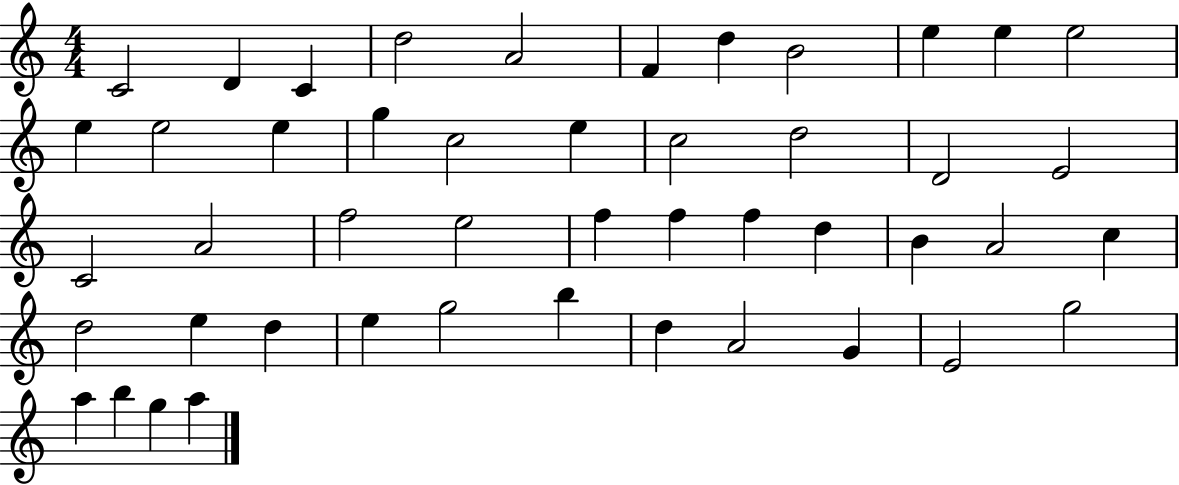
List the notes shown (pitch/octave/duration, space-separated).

C4/h D4/q C4/q D5/h A4/h F4/q D5/q B4/h E5/q E5/q E5/h E5/q E5/h E5/q G5/q C5/h E5/q C5/h D5/h D4/h E4/h C4/h A4/h F5/h E5/h F5/q F5/q F5/q D5/q B4/q A4/h C5/q D5/h E5/q D5/q E5/q G5/h B5/q D5/q A4/h G4/q E4/h G5/h A5/q B5/q G5/q A5/q